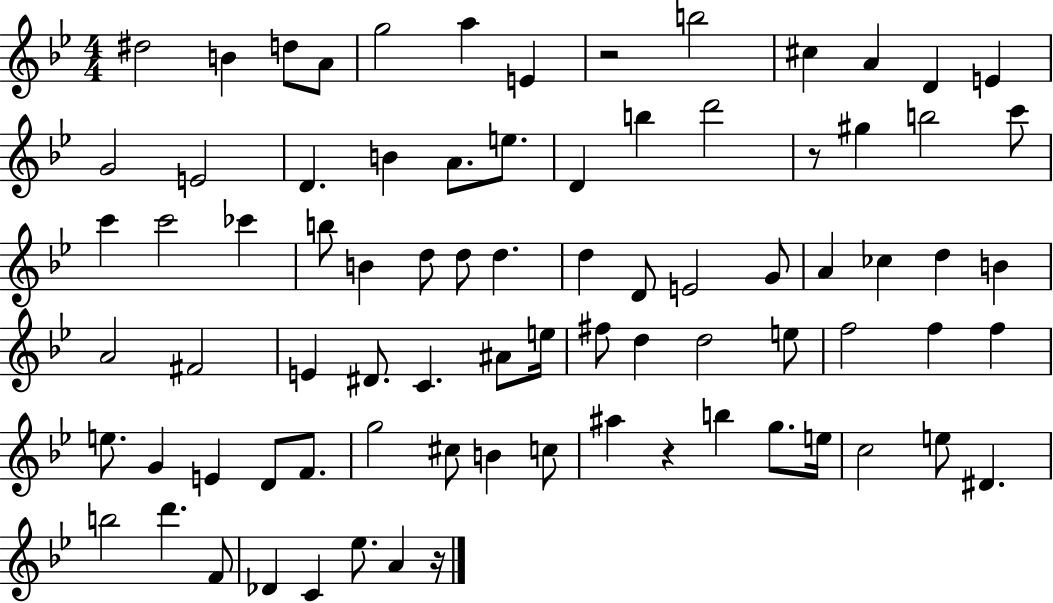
{
  \clef treble
  \numericTimeSignature
  \time 4/4
  \key bes \major
  dis''2 b'4 d''8 a'8 | g''2 a''4 e'4 | r2 b''2 | cis''4 a'4 d'4 e'4 | \break g'2 e'2 | d'4. b'4 a'8. e''8. | d'4 b''4 d'''2 | r8 gis''4 b''2 c'''8 | \break c'''4 c'''2 ces'''4 | b''8 b'4 d''8 d''8 d''4. | d''4 d'8 e'2 g'8 | a'4 ces''4 d''4 b'4 | \break a'2 fis'2 | e'4 dis'8. c'4. ais'8 e''16 | fis''8 d''4 d''2 e''8 | f''2 f''4 f''4 | \break e''8. g'4 e'4 d'8 f'8. | g''2 cis''8 b'4 c''8 | ais''4 r4 b''4 g''8. e''16 | c''2 e''8 dis'4. | \break b''2 d'''4. f'8 | des'4 c'4 ees''8. a'4 r16 | \bar "|."
}